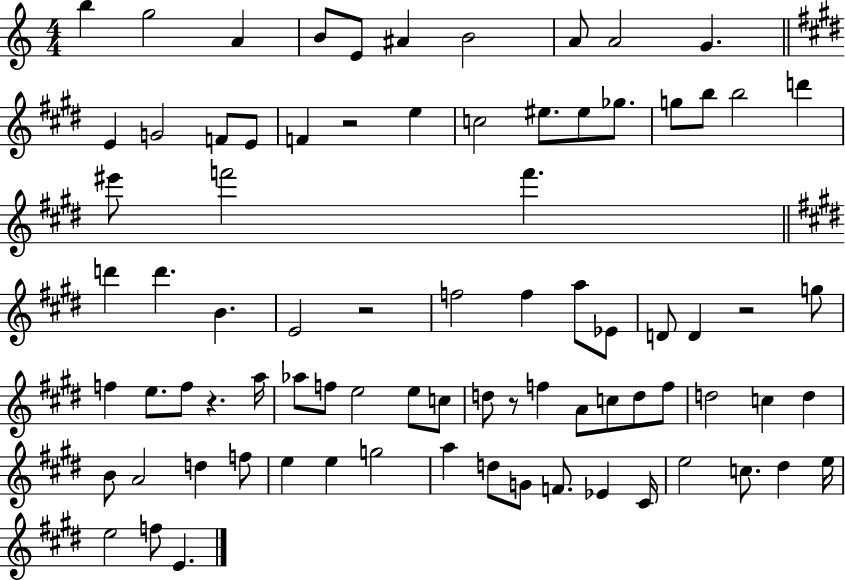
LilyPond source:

{
  \clef treble
  \numericTimeSignature
  \time 4/4
  \key c \major
  b''4 g''2 a'4 | b'8 e'8 ais'4 b'2 | a'8 a'2 g'4. | \bar "||" \break \key e \major e'4 g'2 f'8 e'8 | f'4 r2 e''4 | c''2 eis''8. eis''8 ges''8. | g''8 b''8 b''2 d'''4 | \break eis'''8 f'''2 f'''4. | \bar "||" \break \key e \major d'''4 d'''4. b'4. | e'2 r2 | f''2 f''4 a''8 ees'8 | d'8 d'4 r2 g''8 | \break f''4 e''8. f''8 r4. a''16 | aes''8 f''8 e''2 e''8 c''8 | d''8 r8 f''4 a'8 c''8 d''8 f''8 | d''2 c''4 d''4 | \break b'8 a'2 d''4 f''8 | e''4 e''4 g''2 | a''4 d''8 g'8 f'8. ees'4 cis'16 | e''2 c''8. dis''4 e''16 | \break e''2 f''8 e'4. | \bar "|."
}